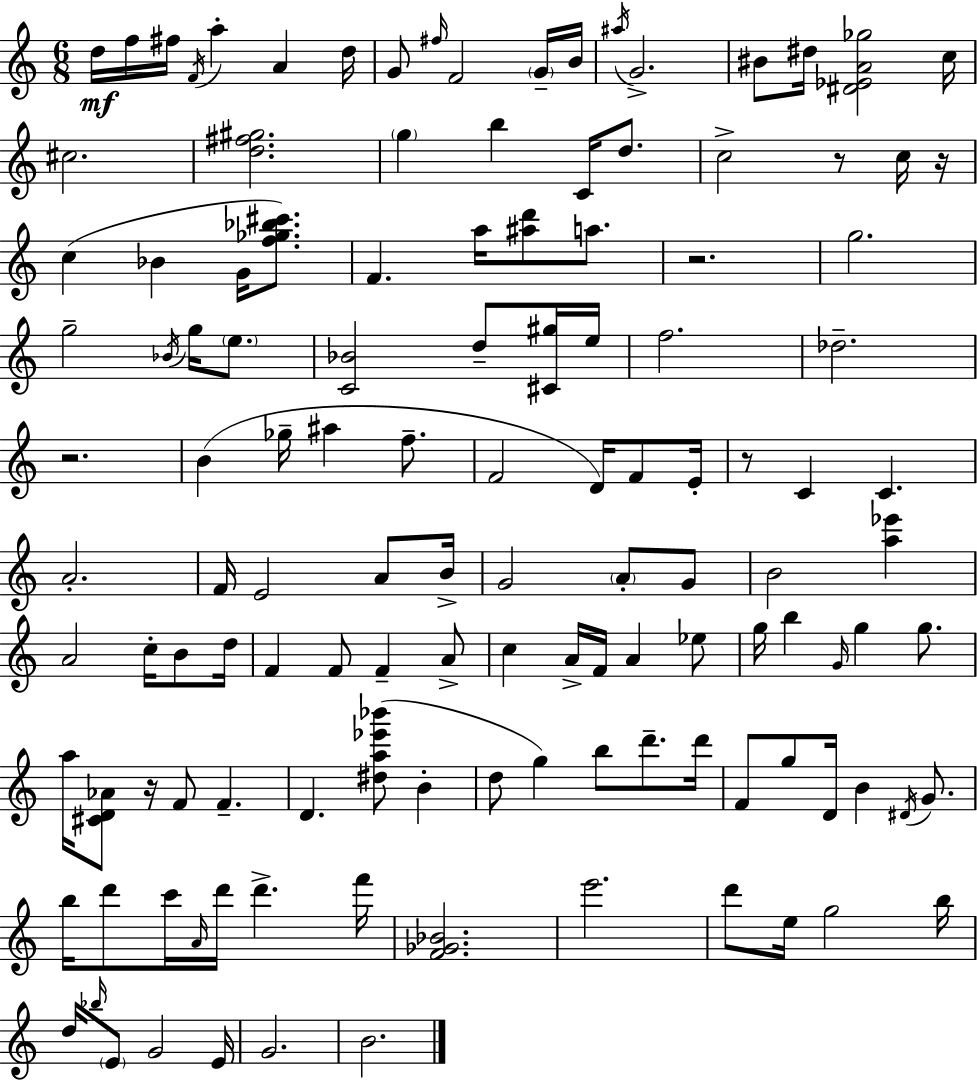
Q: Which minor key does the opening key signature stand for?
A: A minor